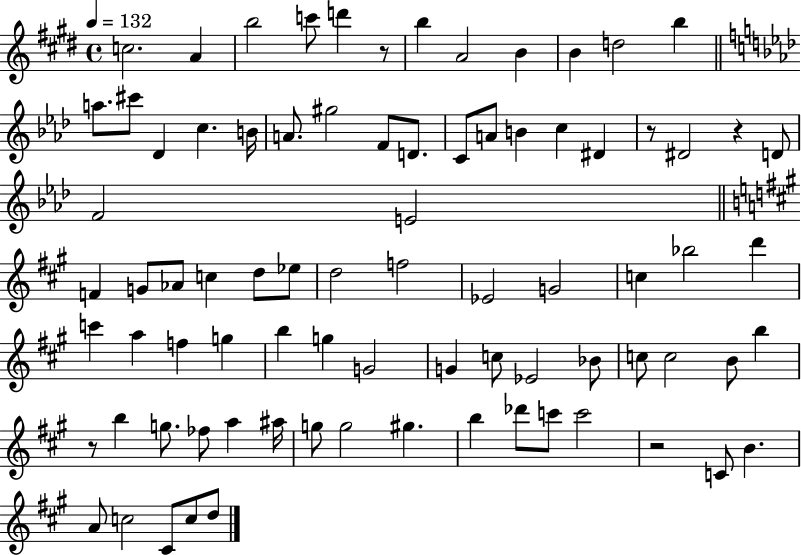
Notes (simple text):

C5/h. A4/q B5/h C6/e D6/q R/e B5/q A4/h B4/q B4/q D5/h B5/q A5/e. C#6/e Db4/q C5/q. B4/s A4/e. G#5/h F4/e D4/e. C4/e A4/e B4/q C5/q D#4/q R/e D#4/h R/q D4/e F4/h E4/h F4/q G4/e Ab4/e C5/q D5/e Eb5/e D5/h F5/h Eb4/h G4/h C5/q Bb5/h D6/q C6/q A5/q F5/q G5/q B5/q G5/q G4/h G4/q C5/e Eb4/h Bb4/e C5/e C5/h B4/e B5/q R/e B5/q G5/e. Fb5/e A5/q A#5/s G5/e G5/h G#5/q. B5/q Db6/e C6/e C6/h R/h C4/e B4/q. A4/e C5/h C#4/e C5/e D5/e